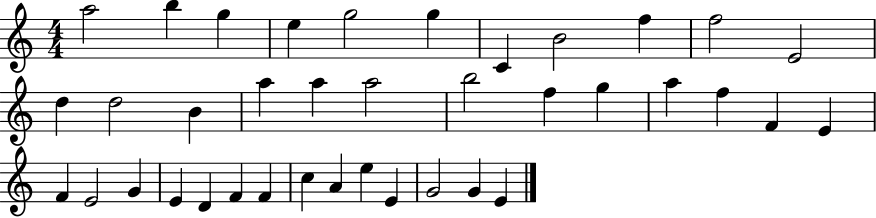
X:1
T:
M:4/4
L:1/8
K:C
a4 b2 g2 | e2 g4 g2 | C2 B4 f2 | f4 E4 |
d2 d4 B2 | a2 a2 a4 | b4 f2 g2 | a2 f2 F2 E2 |
F2 E4 G2 | E2 D2 F2 F2 | c2 A2 e2 E2 | G4 G2 E2 |]